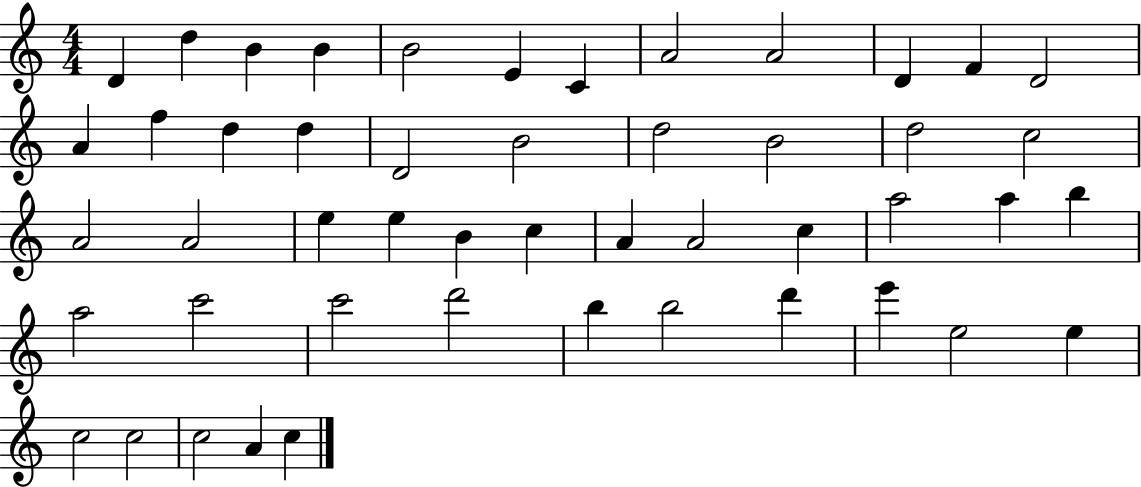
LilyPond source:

{
  \clef treble
  \numericTimeSignature
  \time 4/4
  \key c \major
  d'4 d''4 b'4 b'4 | b'2 e'4 c'4 | a'2 a'2 | d'4 f'4 d'2 | \break a'4 f''4 d''4 d''4 | d'2 b'2 | d''2 b'2 | d''2 c''2 | \break a'2 a'2 | e''4 e''4 b'4 c''4 | a'4 a'2 c''4 | a''2 a''4 b''4 | \break a''2 c'''2 | c'''2 d'''2 | b''4 b''2 d'''4 | e'''4 e''2 e''4 | \break c''2 c''2 | c''2 a'4 c''4 | \bar "|."
}